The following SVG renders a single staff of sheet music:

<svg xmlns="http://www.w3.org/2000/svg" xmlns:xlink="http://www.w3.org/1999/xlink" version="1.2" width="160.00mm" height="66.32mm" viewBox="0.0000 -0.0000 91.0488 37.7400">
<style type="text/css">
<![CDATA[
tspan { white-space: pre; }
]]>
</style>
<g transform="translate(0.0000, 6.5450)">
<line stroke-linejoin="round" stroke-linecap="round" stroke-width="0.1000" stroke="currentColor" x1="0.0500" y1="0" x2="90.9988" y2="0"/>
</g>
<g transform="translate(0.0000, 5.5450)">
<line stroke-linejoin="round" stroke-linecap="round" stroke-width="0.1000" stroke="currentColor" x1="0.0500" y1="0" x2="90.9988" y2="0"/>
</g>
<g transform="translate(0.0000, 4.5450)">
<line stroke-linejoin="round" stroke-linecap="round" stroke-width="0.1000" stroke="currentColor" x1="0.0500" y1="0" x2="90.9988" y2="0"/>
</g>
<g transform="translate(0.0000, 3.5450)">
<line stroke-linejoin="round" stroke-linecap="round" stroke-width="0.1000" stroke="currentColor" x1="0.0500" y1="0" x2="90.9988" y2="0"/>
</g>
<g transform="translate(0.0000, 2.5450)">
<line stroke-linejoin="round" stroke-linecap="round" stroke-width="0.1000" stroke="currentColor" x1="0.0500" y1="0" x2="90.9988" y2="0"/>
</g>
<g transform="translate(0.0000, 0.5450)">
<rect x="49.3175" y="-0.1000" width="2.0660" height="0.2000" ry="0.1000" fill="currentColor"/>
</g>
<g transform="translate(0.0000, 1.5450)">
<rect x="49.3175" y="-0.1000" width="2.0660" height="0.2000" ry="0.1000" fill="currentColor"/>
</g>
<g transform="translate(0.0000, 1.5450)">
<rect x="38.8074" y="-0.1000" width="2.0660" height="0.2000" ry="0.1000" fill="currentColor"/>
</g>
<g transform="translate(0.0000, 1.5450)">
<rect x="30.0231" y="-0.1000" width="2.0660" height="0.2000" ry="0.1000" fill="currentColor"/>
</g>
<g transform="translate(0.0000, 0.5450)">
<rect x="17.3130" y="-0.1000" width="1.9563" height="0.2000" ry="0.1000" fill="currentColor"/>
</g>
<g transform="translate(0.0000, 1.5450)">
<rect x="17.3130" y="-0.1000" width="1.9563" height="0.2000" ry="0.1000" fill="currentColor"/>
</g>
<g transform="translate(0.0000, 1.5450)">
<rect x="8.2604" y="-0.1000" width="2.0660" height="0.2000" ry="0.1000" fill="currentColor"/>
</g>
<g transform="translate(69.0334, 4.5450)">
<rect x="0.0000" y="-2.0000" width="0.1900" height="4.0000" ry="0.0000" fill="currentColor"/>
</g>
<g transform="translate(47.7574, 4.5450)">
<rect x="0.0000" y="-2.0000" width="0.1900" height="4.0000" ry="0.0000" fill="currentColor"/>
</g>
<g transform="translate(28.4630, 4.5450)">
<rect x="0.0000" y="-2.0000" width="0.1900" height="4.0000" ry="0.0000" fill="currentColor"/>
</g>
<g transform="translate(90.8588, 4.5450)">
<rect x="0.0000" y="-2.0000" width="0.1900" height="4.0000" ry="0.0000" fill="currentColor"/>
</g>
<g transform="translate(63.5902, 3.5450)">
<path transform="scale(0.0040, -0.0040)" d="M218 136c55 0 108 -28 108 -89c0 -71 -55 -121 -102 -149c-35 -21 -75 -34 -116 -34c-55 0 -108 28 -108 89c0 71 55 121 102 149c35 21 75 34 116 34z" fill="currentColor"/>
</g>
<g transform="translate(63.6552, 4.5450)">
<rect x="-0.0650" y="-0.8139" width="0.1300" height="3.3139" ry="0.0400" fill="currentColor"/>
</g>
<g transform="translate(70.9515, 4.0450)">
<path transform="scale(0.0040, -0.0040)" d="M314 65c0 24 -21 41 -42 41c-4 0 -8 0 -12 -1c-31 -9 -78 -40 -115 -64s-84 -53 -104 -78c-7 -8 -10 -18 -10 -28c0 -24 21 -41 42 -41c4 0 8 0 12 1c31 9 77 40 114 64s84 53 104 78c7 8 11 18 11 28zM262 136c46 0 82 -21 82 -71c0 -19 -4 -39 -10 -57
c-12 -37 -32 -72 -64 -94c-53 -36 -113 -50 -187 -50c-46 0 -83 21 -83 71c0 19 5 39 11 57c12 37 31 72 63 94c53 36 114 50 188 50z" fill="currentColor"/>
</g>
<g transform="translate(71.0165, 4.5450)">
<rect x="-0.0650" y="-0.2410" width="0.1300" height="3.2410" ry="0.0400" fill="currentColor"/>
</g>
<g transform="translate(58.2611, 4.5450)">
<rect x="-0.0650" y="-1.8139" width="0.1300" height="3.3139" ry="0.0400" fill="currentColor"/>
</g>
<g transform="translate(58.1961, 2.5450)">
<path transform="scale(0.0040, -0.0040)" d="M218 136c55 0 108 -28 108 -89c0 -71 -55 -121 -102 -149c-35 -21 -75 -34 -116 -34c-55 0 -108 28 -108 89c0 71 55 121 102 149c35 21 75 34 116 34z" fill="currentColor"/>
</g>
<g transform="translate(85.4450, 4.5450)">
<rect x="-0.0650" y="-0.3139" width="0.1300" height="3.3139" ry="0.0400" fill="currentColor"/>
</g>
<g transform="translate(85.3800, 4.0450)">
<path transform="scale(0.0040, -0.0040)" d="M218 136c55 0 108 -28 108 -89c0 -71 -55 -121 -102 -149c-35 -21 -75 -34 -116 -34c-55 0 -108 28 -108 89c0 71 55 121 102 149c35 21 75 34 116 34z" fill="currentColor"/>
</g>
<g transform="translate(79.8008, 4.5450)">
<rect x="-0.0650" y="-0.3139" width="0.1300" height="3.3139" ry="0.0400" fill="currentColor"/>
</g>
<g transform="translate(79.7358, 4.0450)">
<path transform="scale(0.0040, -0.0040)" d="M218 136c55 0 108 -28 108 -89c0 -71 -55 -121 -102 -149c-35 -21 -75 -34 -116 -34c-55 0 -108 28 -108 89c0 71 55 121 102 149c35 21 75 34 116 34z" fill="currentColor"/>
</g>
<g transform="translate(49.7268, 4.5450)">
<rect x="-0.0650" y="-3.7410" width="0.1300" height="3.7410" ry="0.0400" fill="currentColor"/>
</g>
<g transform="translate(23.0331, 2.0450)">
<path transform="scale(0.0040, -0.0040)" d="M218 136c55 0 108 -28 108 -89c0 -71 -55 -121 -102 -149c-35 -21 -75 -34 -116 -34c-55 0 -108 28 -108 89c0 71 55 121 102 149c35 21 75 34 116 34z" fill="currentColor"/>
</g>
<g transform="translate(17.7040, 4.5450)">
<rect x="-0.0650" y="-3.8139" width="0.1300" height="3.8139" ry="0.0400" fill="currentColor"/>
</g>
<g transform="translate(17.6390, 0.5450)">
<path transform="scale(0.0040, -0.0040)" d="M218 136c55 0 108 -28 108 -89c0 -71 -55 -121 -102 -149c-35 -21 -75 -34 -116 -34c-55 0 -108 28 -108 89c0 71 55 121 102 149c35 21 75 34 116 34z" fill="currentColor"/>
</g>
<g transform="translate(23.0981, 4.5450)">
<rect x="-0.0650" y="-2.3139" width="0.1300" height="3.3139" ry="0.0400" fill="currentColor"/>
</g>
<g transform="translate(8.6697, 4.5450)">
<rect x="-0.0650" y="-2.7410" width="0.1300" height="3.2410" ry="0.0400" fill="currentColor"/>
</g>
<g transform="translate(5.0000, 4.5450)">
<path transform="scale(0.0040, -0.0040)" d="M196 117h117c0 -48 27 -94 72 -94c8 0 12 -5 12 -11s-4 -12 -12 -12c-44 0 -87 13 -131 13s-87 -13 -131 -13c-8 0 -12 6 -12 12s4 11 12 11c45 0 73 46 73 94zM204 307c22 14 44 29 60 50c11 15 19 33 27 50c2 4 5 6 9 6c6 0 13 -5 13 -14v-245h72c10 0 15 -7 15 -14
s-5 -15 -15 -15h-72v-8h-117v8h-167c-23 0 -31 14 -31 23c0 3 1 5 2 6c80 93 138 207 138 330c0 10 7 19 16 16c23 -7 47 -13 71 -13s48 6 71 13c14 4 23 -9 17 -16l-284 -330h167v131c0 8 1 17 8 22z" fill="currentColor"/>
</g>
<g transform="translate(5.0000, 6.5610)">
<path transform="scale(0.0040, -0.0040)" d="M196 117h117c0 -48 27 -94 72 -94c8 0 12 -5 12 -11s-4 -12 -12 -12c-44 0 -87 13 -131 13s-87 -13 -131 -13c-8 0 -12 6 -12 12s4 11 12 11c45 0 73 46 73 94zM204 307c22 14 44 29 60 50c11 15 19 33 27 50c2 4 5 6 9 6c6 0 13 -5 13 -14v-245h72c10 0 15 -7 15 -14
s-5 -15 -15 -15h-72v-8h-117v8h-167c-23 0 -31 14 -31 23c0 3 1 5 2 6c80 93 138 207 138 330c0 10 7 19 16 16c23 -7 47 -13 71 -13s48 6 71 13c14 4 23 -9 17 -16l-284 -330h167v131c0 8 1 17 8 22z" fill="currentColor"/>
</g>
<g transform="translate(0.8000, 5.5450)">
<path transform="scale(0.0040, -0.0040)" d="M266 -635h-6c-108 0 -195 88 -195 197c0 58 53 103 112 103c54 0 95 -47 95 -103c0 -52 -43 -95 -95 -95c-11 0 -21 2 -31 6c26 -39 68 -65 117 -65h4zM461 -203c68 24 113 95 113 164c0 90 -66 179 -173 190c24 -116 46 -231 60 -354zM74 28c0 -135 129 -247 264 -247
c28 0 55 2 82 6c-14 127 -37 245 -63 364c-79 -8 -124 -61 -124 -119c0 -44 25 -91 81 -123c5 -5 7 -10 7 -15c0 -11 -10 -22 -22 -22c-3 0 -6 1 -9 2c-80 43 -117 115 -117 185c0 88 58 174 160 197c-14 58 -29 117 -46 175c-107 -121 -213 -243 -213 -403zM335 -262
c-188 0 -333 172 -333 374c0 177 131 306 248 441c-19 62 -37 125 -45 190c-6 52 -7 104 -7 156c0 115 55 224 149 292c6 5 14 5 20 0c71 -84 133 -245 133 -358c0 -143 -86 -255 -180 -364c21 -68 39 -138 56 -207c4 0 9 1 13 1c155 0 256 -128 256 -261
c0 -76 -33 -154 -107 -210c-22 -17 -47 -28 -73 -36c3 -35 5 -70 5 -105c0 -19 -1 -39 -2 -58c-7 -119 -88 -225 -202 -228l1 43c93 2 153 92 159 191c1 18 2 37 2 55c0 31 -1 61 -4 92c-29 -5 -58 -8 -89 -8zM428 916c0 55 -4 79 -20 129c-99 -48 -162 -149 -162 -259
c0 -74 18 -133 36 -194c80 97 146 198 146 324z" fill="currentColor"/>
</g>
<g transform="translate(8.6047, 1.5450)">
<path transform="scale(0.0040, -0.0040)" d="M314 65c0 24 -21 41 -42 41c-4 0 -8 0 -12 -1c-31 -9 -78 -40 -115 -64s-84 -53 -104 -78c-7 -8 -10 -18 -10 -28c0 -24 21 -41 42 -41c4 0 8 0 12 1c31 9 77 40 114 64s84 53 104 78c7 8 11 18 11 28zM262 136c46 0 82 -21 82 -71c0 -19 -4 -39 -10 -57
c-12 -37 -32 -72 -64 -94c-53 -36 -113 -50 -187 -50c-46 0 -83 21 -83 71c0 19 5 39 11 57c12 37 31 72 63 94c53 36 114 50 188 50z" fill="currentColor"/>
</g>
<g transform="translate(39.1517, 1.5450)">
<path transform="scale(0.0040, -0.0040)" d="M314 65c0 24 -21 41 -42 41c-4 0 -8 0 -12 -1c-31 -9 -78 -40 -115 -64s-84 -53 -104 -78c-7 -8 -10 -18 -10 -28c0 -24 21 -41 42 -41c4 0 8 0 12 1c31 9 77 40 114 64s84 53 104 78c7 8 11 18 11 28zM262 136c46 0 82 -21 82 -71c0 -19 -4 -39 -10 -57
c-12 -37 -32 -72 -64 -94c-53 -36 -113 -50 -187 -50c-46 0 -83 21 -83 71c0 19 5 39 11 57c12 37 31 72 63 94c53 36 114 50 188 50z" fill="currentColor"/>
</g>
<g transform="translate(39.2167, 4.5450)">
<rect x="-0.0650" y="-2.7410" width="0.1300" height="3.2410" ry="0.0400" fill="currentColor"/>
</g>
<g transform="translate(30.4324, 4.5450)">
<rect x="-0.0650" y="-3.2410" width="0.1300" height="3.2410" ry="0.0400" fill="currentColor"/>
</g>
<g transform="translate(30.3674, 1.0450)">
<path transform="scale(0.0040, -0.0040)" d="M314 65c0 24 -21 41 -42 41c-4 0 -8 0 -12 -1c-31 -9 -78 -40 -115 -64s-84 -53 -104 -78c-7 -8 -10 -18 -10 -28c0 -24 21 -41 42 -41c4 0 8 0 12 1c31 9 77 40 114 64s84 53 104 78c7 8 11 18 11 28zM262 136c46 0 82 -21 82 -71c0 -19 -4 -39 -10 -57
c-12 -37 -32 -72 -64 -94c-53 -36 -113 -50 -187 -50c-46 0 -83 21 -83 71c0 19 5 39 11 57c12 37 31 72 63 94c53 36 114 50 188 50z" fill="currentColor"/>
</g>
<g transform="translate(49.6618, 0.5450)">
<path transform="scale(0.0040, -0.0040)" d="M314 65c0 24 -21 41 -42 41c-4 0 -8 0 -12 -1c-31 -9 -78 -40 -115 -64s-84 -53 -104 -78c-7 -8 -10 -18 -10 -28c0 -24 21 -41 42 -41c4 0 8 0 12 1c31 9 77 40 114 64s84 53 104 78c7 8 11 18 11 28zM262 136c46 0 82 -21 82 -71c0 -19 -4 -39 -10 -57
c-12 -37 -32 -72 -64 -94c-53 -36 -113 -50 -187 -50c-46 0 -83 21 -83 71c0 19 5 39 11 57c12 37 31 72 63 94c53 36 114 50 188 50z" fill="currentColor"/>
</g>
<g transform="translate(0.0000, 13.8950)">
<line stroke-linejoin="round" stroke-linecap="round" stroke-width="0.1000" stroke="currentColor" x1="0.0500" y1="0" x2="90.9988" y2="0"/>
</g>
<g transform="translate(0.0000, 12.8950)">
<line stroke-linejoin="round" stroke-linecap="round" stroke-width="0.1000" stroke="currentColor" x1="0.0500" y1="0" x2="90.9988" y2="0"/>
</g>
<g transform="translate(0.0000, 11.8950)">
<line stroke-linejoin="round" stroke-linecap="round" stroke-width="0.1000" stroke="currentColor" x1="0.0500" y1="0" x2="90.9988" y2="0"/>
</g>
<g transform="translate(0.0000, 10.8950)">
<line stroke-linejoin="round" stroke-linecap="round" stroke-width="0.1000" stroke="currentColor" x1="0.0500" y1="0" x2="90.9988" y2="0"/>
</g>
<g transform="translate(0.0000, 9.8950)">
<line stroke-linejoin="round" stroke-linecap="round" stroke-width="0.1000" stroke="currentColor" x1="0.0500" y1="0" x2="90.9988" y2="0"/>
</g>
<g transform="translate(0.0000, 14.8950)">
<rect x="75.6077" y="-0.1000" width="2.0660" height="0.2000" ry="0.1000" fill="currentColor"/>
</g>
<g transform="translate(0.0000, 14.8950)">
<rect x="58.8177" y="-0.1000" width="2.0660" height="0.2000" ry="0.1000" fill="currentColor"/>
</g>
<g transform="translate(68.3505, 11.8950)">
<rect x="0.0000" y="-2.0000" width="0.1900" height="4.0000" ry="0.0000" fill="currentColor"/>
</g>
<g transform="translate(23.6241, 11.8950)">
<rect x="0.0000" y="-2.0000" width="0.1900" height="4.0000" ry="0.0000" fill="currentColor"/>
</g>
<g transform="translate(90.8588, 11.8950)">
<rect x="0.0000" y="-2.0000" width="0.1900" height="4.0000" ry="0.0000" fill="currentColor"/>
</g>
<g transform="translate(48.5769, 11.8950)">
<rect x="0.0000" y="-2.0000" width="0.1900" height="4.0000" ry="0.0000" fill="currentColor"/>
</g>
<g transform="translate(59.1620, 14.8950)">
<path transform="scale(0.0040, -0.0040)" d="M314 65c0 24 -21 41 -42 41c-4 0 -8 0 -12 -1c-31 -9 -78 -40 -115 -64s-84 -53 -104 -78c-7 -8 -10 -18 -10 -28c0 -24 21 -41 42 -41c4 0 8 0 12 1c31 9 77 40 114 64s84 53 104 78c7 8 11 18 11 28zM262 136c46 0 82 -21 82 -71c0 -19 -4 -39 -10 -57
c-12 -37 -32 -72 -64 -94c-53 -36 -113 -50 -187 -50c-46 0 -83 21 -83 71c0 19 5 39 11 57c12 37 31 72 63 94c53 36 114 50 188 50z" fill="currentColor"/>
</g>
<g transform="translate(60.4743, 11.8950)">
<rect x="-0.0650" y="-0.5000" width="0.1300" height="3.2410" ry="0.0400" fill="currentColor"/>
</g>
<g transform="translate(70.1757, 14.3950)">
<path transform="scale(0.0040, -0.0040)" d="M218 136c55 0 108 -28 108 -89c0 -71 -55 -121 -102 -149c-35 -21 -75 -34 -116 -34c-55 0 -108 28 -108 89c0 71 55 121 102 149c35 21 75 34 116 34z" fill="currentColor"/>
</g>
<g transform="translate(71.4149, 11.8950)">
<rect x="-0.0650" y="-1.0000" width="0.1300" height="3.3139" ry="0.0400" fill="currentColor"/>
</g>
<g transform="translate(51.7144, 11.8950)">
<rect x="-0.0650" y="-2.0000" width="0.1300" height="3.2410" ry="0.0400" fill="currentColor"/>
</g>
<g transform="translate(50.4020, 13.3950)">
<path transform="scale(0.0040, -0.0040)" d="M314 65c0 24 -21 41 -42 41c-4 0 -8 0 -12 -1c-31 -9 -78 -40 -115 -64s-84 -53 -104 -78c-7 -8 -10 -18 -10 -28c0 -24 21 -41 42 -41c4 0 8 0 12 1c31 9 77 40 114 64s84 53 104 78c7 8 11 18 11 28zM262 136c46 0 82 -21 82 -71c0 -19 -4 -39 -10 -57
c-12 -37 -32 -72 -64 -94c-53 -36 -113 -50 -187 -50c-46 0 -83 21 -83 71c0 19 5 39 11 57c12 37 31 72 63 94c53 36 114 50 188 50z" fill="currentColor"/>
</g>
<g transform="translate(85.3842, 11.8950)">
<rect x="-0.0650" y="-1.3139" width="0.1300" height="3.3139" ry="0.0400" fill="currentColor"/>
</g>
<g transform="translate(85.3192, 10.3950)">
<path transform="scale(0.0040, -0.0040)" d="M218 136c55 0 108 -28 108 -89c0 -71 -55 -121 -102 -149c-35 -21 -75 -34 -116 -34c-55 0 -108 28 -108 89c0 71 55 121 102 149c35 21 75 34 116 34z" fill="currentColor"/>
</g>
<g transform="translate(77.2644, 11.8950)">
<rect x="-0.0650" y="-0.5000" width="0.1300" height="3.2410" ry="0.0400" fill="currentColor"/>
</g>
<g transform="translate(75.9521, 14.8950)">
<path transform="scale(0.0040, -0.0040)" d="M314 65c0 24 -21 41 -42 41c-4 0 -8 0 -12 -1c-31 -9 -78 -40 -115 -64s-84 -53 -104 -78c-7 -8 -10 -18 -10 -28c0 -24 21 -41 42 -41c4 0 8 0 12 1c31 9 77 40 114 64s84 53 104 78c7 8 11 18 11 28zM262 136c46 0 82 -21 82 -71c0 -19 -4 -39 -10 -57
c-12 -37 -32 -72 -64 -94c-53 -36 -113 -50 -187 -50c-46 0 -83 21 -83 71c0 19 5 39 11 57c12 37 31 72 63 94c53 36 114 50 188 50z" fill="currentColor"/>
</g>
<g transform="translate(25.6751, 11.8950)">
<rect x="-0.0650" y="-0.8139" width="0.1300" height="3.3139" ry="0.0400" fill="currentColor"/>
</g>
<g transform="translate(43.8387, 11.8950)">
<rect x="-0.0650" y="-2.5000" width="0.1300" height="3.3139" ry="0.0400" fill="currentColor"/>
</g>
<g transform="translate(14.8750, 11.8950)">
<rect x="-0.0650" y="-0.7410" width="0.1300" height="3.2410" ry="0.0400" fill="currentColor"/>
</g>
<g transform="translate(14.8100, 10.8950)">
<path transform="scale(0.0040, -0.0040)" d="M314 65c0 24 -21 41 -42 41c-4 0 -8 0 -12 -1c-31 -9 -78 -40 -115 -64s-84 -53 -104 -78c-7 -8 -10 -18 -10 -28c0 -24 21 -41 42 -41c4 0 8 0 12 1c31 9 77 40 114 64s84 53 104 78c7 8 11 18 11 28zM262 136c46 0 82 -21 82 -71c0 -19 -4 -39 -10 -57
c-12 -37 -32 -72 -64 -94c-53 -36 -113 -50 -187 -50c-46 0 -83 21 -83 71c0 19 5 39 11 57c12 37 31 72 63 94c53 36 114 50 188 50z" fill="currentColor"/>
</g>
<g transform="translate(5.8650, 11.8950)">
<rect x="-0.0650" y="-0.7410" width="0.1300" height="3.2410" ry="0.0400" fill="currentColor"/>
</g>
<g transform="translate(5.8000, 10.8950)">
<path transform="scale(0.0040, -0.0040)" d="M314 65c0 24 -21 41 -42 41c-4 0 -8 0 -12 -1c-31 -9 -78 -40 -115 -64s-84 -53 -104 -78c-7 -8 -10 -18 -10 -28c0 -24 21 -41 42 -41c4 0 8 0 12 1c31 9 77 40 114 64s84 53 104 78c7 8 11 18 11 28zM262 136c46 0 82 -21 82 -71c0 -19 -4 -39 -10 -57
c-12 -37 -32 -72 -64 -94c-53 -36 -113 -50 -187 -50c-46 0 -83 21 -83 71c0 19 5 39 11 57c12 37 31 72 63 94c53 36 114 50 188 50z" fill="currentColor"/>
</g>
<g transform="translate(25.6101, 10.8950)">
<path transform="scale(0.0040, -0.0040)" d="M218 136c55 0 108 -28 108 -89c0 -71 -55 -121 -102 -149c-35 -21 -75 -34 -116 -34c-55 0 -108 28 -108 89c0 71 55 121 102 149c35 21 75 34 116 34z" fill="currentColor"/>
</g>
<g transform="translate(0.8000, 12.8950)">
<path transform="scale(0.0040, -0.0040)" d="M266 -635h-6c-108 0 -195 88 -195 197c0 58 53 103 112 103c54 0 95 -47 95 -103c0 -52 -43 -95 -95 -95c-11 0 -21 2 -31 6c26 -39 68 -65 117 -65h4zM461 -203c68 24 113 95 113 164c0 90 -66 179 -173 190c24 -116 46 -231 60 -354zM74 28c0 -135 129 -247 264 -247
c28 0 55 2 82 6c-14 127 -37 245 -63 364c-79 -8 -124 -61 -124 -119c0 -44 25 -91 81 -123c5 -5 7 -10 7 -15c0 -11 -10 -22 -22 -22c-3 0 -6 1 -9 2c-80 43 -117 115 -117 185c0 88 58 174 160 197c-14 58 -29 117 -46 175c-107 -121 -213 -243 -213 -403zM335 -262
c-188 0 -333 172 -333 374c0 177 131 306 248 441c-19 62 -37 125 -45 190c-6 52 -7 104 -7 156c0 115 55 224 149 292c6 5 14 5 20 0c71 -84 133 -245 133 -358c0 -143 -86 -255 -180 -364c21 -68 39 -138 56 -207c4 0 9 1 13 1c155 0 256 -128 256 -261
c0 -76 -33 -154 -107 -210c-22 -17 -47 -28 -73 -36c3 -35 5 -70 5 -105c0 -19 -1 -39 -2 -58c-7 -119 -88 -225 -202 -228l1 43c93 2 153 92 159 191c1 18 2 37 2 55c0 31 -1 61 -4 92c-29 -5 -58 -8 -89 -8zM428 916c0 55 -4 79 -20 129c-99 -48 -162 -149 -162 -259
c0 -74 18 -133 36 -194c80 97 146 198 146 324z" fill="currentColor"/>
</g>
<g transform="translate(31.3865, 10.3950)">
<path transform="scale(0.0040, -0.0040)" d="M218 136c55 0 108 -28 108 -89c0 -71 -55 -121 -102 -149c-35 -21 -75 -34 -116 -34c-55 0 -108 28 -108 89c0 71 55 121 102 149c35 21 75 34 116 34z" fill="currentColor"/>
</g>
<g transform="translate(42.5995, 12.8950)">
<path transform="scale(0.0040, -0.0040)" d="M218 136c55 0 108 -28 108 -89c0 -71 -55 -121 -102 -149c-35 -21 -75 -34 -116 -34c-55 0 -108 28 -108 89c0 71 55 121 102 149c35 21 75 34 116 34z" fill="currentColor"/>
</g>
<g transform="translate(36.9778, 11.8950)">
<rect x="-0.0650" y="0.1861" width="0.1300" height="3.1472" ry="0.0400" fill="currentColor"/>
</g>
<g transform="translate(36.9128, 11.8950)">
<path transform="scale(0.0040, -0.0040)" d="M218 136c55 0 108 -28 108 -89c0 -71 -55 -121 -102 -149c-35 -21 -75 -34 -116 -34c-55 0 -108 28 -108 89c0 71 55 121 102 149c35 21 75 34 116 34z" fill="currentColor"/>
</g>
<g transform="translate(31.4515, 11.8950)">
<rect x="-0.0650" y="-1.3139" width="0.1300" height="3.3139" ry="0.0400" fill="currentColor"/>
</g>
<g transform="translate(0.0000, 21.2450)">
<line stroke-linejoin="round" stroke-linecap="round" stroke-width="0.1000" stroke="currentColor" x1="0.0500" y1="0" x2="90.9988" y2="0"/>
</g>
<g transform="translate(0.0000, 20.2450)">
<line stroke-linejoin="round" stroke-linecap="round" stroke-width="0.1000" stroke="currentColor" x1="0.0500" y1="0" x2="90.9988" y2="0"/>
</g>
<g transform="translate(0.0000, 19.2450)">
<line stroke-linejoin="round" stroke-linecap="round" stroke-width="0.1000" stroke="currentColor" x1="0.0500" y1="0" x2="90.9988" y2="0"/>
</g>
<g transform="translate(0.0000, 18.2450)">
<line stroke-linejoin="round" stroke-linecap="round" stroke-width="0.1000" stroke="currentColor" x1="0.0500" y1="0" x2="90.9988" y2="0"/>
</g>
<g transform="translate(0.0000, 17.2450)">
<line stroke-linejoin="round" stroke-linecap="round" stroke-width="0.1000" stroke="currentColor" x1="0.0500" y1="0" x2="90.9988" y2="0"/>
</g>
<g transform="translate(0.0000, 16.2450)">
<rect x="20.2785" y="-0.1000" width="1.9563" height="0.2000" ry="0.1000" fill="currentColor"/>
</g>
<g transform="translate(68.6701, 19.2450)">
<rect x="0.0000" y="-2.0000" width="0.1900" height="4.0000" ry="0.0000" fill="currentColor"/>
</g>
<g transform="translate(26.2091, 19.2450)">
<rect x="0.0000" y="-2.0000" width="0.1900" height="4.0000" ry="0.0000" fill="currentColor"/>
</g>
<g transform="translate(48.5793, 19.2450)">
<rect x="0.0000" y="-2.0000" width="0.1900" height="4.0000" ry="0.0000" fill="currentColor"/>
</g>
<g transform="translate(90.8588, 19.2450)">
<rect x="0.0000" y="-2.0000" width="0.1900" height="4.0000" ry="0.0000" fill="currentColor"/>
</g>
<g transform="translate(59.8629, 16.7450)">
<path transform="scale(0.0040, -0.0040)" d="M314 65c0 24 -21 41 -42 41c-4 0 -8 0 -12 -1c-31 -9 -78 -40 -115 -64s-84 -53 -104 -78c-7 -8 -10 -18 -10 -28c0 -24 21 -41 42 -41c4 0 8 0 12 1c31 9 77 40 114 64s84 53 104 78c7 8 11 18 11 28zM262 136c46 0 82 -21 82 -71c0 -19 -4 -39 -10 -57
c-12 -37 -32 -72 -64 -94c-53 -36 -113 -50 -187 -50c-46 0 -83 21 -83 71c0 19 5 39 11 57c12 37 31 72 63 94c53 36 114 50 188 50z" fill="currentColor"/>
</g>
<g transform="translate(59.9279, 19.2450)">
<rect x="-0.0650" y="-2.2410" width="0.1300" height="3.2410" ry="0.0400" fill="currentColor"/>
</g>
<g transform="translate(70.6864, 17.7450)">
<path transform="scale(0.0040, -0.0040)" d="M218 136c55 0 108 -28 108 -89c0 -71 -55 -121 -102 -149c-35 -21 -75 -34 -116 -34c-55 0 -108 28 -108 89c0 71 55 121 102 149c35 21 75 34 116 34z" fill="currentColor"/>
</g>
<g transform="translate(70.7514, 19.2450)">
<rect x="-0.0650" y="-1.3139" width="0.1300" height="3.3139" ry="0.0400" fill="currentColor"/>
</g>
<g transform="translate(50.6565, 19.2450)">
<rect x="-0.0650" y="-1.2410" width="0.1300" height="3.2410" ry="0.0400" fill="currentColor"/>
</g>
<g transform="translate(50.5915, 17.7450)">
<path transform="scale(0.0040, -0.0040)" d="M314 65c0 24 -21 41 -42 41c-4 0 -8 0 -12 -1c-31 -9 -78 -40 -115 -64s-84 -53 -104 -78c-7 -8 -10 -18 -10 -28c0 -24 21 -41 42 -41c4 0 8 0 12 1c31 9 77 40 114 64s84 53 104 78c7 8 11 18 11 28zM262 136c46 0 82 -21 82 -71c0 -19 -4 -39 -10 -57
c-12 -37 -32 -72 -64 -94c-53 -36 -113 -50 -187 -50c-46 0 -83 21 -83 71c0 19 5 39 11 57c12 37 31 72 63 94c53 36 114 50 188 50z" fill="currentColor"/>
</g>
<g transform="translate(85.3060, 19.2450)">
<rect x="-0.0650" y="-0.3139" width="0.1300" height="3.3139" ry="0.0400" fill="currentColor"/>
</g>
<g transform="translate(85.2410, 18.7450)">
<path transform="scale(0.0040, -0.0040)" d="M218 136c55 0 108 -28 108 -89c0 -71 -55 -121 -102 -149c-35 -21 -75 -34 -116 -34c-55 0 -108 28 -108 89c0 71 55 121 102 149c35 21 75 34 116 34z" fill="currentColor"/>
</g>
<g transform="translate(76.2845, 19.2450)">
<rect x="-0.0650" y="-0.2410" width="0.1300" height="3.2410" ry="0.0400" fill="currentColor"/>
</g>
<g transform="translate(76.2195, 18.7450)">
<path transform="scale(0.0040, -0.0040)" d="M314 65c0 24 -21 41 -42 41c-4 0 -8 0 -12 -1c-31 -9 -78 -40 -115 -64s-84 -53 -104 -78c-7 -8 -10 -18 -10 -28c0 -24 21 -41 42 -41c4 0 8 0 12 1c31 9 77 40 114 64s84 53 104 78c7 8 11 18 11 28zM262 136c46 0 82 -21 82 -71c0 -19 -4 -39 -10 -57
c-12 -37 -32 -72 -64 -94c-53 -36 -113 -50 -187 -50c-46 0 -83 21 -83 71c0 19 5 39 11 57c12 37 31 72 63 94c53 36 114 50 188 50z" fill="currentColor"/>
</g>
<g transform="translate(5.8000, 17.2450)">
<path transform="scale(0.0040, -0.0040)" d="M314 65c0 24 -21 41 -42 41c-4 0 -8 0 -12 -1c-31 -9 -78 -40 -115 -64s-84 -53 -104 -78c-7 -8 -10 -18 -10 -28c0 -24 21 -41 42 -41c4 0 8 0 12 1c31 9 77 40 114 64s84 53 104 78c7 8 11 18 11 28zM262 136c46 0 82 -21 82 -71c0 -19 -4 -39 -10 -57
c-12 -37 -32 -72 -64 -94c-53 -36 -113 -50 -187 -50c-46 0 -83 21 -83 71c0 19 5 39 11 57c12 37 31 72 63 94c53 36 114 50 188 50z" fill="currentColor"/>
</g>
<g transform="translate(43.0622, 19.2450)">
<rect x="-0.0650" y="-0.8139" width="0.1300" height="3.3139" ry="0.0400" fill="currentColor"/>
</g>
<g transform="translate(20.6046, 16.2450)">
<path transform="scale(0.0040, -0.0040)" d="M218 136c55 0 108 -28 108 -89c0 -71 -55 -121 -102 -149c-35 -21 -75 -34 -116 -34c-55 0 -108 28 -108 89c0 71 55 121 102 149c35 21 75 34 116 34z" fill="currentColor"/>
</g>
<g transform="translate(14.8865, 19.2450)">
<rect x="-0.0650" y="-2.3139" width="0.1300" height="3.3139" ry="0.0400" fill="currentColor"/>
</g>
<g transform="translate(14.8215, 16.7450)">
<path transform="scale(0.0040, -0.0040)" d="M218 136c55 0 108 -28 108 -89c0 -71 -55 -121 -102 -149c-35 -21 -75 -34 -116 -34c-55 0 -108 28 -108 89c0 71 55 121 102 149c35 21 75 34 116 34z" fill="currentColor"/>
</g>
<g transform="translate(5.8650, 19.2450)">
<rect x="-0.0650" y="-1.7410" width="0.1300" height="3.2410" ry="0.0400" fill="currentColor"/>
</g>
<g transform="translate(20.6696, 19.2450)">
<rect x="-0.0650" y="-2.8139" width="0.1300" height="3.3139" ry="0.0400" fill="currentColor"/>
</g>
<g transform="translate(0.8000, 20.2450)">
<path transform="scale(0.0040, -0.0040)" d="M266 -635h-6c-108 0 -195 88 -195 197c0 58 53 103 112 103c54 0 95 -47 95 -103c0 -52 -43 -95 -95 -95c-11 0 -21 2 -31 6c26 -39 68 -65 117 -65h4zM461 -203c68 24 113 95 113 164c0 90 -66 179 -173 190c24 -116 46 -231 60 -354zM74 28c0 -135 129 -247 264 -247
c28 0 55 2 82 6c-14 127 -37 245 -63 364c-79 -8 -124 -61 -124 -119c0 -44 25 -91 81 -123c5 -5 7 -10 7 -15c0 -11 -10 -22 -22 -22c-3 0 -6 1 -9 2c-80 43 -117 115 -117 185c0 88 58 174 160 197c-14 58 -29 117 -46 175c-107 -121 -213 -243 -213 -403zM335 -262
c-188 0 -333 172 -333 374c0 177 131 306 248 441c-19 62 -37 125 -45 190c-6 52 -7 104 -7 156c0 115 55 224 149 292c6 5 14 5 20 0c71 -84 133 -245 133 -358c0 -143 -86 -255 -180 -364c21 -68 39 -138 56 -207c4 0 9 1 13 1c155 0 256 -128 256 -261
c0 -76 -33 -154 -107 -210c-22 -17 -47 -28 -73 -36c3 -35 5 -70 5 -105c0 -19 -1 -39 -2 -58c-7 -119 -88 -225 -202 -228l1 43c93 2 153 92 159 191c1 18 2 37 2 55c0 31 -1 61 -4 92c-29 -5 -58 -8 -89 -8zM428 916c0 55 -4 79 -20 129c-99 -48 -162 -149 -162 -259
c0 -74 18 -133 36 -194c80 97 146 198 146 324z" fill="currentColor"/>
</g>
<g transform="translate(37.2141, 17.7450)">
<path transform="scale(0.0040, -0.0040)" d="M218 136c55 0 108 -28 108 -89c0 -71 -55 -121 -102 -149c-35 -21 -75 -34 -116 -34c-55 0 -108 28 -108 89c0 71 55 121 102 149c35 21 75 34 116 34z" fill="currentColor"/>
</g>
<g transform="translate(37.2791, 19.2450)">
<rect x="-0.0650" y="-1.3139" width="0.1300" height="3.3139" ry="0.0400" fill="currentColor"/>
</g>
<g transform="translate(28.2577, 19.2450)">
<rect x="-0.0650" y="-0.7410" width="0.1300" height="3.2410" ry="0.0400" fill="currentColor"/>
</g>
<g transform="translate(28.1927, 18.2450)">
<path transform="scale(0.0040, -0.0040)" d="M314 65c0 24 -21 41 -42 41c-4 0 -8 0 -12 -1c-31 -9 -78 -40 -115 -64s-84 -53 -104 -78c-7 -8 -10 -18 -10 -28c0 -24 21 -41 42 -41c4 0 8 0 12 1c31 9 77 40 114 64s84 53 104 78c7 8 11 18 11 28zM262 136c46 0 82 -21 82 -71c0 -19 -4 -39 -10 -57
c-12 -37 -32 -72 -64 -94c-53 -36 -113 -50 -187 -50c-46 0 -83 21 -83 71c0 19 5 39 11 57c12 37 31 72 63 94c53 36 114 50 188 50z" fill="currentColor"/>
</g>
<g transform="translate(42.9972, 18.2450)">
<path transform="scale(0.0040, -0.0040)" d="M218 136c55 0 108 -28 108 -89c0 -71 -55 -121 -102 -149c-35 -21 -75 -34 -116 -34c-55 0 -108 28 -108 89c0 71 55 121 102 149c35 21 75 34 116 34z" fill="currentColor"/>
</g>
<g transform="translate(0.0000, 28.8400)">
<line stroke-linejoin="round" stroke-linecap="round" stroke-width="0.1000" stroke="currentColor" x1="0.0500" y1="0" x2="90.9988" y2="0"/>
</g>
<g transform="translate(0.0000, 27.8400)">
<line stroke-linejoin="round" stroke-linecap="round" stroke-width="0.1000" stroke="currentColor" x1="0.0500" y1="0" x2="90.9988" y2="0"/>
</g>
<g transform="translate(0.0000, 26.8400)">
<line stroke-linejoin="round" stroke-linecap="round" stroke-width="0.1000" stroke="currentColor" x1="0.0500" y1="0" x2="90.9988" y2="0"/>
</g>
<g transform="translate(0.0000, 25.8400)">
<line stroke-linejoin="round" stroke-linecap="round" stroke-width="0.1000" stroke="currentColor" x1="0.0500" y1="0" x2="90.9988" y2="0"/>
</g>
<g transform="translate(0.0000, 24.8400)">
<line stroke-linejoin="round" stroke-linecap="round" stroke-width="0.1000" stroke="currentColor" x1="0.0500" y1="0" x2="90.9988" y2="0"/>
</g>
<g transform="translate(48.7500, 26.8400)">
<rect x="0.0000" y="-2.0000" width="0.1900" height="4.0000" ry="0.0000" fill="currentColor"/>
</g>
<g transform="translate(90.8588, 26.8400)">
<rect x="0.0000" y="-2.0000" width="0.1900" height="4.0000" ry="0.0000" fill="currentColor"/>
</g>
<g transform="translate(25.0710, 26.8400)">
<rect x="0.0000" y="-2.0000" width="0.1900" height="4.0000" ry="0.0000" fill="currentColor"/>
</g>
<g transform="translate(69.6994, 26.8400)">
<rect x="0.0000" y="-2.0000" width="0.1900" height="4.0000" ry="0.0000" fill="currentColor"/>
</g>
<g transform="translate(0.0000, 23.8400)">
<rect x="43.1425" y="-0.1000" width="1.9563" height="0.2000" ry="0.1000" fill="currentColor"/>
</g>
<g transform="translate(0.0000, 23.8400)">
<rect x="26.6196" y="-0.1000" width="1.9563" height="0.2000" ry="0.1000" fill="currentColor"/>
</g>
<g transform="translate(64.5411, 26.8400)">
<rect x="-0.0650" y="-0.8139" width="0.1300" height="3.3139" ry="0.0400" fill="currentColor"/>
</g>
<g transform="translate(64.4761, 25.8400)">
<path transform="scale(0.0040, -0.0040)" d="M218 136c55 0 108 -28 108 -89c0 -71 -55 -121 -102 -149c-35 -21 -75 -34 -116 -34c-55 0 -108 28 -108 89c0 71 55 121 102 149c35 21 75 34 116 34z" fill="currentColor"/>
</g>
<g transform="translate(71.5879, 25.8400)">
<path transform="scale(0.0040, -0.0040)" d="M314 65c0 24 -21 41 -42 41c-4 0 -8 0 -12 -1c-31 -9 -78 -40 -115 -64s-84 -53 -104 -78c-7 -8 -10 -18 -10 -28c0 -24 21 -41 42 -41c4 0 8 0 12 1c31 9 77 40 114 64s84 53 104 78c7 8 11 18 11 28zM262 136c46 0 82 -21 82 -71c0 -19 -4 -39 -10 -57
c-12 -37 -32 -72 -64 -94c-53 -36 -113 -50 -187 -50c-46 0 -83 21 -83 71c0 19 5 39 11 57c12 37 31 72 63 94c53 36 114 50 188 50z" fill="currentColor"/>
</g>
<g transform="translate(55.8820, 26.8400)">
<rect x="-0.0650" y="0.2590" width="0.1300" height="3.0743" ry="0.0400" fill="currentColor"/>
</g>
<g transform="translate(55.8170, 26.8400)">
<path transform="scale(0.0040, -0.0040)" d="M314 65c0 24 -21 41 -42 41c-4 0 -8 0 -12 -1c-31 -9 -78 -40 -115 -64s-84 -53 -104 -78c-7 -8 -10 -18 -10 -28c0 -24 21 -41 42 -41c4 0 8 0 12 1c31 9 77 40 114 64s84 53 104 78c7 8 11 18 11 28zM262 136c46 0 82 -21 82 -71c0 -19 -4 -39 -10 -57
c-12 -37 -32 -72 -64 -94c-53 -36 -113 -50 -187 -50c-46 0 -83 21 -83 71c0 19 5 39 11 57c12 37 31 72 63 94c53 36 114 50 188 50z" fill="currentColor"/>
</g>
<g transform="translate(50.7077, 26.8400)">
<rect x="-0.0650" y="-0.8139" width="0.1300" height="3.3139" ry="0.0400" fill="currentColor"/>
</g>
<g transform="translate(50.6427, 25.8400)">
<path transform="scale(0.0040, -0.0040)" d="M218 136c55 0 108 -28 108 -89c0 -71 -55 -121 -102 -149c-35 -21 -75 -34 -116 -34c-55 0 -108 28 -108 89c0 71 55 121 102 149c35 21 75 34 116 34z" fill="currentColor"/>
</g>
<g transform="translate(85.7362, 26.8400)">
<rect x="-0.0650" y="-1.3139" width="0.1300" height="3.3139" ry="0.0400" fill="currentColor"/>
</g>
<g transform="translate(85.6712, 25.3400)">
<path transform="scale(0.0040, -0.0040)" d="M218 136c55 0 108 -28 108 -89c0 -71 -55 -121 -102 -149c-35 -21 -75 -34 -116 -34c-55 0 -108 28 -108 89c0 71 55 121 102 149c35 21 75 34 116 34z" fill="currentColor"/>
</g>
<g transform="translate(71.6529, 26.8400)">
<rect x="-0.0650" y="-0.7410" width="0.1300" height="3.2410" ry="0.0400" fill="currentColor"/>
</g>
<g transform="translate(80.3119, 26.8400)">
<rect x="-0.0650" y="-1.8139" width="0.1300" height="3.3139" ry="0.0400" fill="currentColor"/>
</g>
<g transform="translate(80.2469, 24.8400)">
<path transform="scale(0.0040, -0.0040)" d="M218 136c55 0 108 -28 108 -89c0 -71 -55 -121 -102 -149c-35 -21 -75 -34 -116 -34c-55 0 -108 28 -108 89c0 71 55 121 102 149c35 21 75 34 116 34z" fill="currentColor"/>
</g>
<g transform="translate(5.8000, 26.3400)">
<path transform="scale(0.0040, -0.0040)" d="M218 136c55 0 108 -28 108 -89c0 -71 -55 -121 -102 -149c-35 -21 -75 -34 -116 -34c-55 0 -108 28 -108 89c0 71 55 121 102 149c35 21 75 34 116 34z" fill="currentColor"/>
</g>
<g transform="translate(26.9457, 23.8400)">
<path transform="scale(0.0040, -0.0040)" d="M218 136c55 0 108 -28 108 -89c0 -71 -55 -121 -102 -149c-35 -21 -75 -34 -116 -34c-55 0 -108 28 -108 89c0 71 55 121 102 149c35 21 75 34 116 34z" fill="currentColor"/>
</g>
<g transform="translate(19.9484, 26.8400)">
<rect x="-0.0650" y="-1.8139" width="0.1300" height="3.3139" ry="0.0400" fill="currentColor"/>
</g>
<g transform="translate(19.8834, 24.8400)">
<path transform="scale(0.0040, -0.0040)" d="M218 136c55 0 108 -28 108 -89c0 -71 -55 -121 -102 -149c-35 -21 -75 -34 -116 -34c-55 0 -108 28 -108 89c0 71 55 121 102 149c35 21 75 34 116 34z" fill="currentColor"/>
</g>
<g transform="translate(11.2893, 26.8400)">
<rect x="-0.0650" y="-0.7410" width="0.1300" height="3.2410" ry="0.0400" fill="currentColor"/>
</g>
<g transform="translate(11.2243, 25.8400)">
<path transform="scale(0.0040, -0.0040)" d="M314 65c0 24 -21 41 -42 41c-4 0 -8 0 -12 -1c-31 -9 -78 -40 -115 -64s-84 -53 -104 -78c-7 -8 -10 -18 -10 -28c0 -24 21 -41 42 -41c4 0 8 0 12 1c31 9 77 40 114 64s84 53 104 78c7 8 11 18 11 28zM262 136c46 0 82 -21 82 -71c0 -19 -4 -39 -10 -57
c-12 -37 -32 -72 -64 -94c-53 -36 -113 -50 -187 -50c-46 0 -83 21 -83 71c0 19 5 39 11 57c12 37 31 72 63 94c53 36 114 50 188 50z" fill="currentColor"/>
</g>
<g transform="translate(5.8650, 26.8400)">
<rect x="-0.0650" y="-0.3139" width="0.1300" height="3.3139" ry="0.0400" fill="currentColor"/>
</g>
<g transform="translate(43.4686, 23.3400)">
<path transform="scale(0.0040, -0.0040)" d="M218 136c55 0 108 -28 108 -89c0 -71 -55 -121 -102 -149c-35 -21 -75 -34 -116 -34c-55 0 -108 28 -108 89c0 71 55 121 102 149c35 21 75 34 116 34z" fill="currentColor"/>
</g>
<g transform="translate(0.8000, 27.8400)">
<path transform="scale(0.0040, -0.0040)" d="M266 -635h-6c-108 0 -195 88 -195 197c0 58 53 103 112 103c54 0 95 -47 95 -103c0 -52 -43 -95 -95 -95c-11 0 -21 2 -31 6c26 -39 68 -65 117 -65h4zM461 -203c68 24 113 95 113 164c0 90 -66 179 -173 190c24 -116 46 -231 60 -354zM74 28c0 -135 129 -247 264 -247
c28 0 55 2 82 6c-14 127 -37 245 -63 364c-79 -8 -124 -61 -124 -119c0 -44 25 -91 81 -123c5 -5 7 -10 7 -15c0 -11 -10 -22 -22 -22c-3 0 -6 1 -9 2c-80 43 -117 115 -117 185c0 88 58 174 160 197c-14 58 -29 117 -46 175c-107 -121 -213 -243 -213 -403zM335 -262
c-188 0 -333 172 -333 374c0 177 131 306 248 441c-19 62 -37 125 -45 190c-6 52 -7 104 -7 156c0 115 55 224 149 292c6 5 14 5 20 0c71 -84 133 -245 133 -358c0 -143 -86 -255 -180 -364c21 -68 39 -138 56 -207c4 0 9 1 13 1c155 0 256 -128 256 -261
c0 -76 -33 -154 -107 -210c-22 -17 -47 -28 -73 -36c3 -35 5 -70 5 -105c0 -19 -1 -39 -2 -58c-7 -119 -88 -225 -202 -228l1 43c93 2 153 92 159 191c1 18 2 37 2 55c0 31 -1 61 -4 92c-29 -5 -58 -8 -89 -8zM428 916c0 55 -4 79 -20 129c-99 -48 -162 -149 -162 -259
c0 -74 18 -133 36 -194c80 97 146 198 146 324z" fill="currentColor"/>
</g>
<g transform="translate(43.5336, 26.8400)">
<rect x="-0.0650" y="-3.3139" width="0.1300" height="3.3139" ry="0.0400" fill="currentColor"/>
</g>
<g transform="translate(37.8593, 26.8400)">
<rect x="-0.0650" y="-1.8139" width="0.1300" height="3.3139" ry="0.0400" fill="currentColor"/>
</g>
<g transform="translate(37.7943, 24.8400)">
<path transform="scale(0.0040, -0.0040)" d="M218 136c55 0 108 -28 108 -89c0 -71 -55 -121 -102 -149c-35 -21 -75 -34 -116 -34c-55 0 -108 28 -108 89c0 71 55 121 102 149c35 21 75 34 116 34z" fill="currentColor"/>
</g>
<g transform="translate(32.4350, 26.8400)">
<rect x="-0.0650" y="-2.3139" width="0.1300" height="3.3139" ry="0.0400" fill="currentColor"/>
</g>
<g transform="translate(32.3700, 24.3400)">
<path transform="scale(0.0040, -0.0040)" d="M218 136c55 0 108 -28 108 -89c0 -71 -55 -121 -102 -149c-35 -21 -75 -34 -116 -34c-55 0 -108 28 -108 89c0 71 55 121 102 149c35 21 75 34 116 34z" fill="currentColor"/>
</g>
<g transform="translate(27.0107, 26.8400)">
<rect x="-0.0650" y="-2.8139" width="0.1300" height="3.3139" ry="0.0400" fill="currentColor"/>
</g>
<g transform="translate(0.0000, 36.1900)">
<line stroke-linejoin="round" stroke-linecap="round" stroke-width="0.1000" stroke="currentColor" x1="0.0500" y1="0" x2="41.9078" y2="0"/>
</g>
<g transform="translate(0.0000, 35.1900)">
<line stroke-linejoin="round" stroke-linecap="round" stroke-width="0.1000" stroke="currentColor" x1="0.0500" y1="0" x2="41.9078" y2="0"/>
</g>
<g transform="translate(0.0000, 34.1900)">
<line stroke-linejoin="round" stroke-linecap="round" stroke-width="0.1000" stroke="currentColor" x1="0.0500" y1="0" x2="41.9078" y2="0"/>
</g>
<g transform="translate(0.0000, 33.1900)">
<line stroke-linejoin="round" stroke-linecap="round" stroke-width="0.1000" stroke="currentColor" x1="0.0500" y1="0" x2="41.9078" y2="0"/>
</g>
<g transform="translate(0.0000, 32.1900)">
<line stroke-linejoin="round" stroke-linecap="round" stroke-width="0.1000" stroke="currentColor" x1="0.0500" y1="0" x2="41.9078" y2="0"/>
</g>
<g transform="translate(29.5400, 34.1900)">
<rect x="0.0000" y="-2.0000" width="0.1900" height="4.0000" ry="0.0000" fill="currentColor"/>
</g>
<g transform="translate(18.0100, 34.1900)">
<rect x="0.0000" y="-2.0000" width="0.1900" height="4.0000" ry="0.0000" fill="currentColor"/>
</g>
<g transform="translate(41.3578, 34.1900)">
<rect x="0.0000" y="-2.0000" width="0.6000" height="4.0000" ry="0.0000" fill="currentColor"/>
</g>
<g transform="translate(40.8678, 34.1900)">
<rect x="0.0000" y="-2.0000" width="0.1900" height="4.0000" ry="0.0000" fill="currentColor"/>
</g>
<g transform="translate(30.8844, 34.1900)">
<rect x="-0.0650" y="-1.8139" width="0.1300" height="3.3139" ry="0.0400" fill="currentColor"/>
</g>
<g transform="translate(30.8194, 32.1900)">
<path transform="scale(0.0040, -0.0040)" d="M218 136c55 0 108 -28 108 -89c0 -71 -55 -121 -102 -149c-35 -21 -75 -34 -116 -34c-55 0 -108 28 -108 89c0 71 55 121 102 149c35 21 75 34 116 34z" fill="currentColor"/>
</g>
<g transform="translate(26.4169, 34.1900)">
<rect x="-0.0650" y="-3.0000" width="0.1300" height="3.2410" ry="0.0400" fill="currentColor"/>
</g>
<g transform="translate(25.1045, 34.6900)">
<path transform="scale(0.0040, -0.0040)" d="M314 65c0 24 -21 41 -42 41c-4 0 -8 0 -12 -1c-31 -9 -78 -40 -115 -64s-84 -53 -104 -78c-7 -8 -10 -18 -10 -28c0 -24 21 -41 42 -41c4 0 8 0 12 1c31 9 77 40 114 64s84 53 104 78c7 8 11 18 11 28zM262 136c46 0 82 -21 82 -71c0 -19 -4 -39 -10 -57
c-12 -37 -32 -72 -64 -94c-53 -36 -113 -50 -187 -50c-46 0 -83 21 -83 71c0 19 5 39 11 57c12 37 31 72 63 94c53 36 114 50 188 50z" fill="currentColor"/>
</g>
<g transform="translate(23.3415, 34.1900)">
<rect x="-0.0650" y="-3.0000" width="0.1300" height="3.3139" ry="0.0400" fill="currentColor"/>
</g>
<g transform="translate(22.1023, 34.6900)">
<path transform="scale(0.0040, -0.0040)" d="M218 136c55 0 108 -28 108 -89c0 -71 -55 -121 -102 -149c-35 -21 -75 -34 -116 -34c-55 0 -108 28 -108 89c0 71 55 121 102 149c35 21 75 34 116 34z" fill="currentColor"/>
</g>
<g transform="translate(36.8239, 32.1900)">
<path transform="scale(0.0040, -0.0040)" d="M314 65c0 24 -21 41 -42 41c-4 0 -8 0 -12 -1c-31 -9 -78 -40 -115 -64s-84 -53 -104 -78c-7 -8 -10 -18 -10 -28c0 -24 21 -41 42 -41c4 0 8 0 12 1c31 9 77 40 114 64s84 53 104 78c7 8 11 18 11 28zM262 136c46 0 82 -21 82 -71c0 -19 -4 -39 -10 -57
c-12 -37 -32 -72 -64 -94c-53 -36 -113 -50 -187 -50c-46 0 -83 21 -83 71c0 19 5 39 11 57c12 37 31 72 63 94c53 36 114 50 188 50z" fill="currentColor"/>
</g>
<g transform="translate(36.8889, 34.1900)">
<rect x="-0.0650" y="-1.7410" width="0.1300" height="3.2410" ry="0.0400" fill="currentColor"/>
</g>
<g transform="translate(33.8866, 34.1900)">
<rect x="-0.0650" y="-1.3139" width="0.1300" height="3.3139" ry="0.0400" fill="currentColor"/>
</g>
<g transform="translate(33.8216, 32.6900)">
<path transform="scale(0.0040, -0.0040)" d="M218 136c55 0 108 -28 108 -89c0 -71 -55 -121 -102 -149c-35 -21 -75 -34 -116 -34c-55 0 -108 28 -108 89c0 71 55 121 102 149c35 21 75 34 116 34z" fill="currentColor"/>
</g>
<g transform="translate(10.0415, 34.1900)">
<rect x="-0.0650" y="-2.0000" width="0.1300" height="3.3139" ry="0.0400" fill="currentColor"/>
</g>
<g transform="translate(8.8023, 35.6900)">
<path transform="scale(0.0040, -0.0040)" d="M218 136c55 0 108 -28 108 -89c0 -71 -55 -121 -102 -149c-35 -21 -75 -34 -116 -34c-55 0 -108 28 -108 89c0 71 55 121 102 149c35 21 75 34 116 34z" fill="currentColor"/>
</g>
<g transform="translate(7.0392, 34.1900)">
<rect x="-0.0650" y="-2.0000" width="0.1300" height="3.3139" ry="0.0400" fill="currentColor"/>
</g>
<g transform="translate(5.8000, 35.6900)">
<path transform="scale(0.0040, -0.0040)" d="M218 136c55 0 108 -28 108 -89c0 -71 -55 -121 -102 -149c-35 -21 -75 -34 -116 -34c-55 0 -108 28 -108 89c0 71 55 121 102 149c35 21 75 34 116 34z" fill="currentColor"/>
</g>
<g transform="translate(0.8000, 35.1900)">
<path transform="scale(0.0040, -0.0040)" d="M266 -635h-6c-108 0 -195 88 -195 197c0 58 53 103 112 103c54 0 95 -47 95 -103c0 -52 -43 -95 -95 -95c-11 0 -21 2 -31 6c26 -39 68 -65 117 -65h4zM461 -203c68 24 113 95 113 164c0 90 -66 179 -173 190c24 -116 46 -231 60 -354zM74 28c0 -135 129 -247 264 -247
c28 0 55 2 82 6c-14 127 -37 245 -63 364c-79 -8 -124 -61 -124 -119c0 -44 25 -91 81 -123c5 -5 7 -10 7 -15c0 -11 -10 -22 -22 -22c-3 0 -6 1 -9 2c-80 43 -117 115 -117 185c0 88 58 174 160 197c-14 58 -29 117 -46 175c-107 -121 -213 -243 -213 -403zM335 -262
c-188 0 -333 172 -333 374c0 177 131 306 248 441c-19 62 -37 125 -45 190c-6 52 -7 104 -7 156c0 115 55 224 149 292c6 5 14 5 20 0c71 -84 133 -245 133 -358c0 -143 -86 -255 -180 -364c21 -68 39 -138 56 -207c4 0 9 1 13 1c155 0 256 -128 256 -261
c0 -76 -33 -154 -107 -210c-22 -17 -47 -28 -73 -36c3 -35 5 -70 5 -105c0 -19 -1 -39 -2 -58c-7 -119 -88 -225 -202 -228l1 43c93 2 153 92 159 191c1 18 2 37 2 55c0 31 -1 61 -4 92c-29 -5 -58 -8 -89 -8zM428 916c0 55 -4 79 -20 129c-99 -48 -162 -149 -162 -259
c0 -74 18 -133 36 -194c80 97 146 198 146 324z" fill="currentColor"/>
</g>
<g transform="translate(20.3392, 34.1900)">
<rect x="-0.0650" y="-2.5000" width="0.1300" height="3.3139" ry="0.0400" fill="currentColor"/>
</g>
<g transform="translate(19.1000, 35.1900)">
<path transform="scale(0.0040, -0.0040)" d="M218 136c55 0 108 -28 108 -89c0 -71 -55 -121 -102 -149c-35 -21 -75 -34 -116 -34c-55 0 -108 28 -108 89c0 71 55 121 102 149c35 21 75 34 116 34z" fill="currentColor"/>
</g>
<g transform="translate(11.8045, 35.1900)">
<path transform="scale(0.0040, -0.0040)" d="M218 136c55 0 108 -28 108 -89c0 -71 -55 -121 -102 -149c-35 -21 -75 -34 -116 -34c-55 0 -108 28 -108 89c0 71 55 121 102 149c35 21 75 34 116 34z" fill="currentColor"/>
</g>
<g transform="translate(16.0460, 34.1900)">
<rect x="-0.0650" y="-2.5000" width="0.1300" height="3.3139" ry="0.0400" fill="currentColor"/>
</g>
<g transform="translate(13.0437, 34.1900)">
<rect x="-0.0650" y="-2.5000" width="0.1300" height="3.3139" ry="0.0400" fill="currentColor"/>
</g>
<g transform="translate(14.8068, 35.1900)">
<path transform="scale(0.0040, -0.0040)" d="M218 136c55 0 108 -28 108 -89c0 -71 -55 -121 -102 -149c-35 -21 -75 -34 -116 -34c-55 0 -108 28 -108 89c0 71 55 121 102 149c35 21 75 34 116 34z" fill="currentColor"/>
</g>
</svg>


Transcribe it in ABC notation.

X:1
T:
M:4/4
L:1/8
K:C
a4 c'2 g2 | b4 a4 | c'4 f2 d2 | c4 c2 c2 |
d4 d4 | d2 e2 B2 G2 | F4 C4 | D2 C4 e2 |
f4 g2 a2 | d4 e2 d2 | e4 g4 | e2 c4 c2 |
c2 d4 f2 | a2 g2 f2 b2 | d2 B4 d2 | d4 f2 e2 |
F2 F2 G2 G2 | G2 A2 A4 | f2 e2 f4 |]